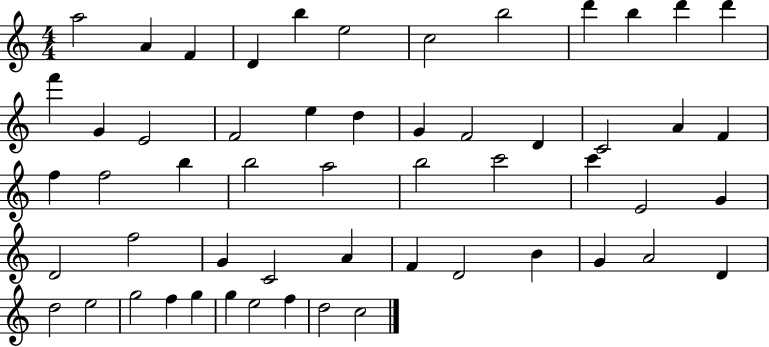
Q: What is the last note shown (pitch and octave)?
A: C5